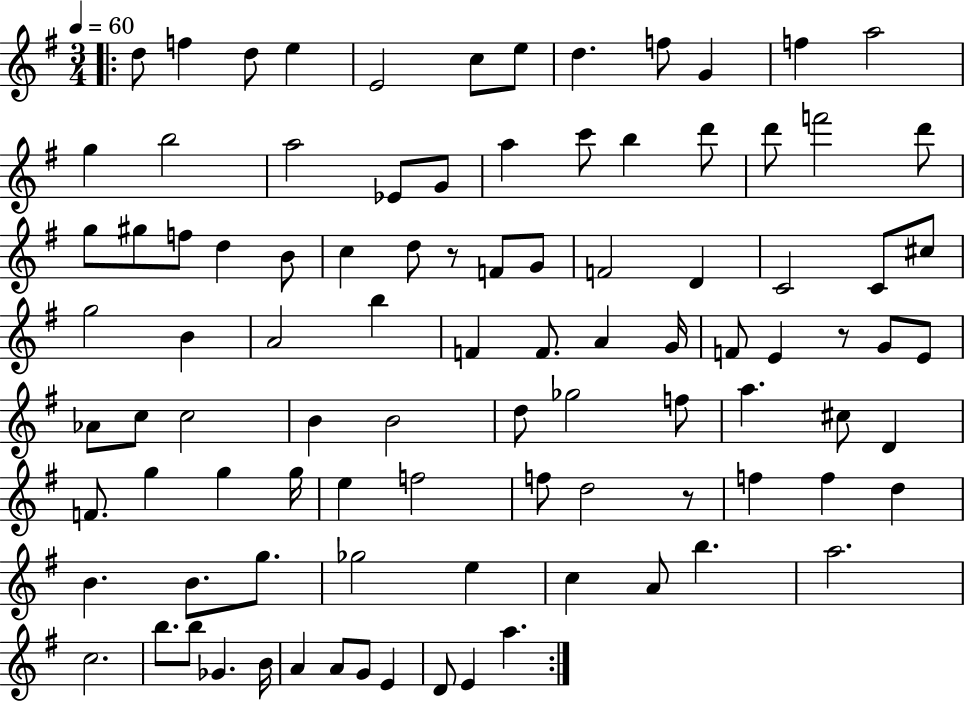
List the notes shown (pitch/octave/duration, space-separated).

D5/e F5/q D5/e E5/q E4/h C5/e E5/e D5/q. F5/e G4/q F5/q A5/h G5/q B5/h A5/h Eb4/e G4/e A5/q C6/e B5/q D6/e D6/e F6/h D6/e G5/e G#5/e F5/e D5/q B4/e C5/q D5/e R/e F4/e G4/e F4/h D4/q C4/h C4/e C#5/e G5/h B4/q A4/h B5/q F4/q F4/e. A4/q G4/s F4/e E4/q R/e G4/e E4/e Ab4/e C5/e C5/h B4/q B4/h D5/e Gb5/h F5/e A5/q. C#5/e D4/q F4/e. G5/q G5/q G5/s E5/q F5/h F5/e D5/h R/e F5/q F5/q D5/q B4/q. B4/e. G5/e. Gb5/h E5/q C5/q A4/e B5/q. A5/h. C5/h. B5/e. B5/e Gb4/q. B4/s A4/q A4/e G4/e E4/q D4/e E4/q A5/q.